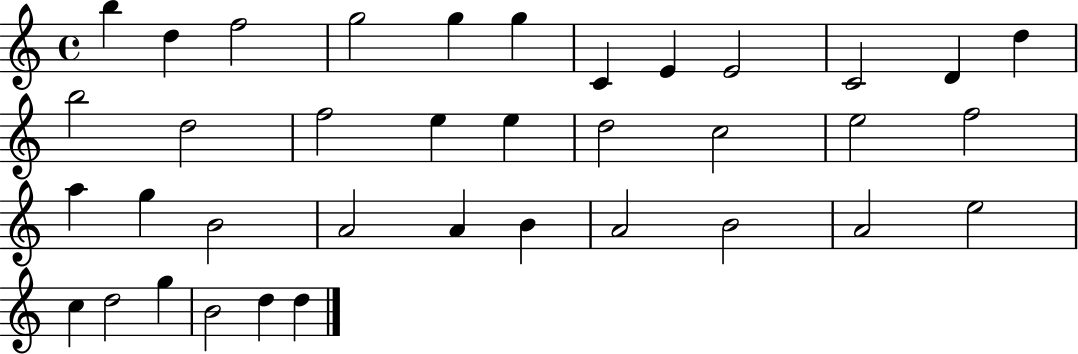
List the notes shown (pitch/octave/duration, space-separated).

B5/q D5/q F5/h G5/h G5/q G5/q C4/q E4/q E4/h C4/h D4/q D5/q B5/h D5/h F5/h E5/q E5/q D5/h C5/h E5/h F5/h A5/q G5/q B4/h A4/h A4/q B4/q A4/h B4/h A4/h E5/h C5/q D5/h G5/q B4/h D5/q D5/q